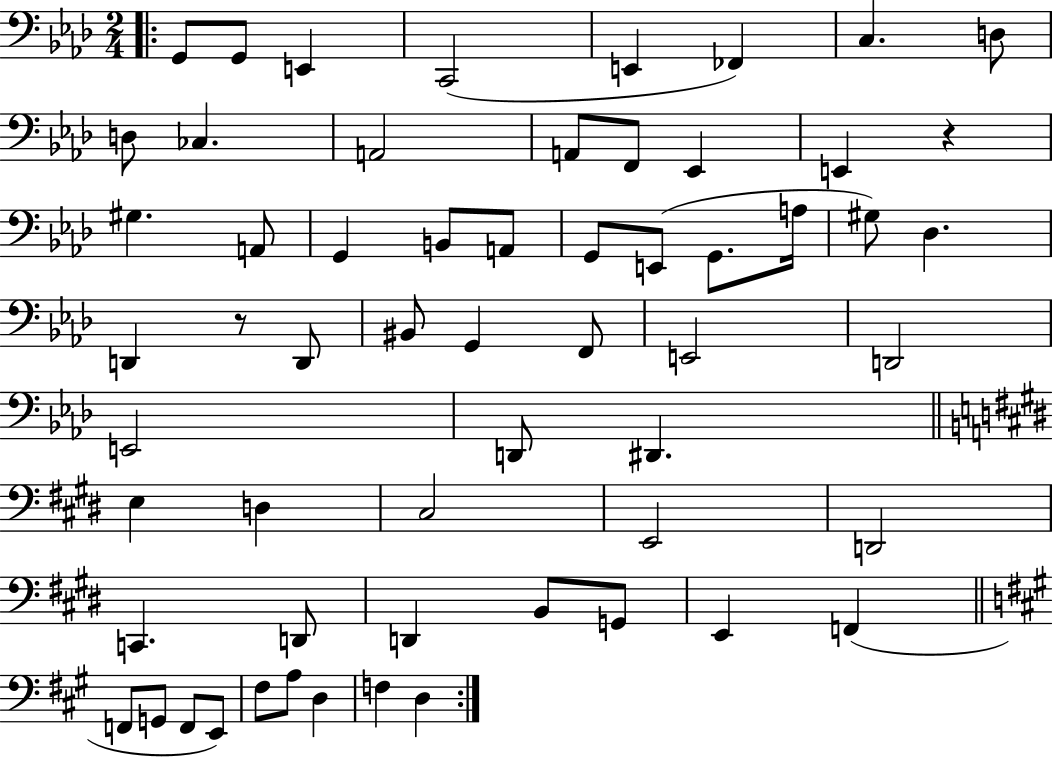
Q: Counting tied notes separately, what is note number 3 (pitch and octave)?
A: E2